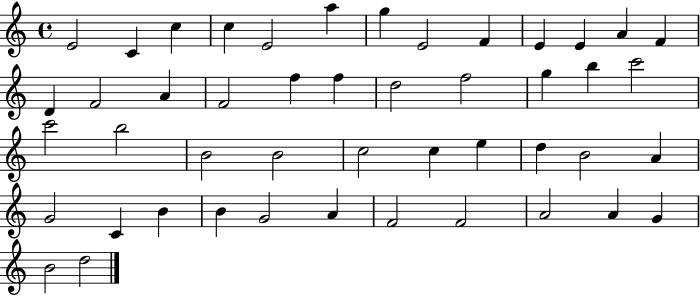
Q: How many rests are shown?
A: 0